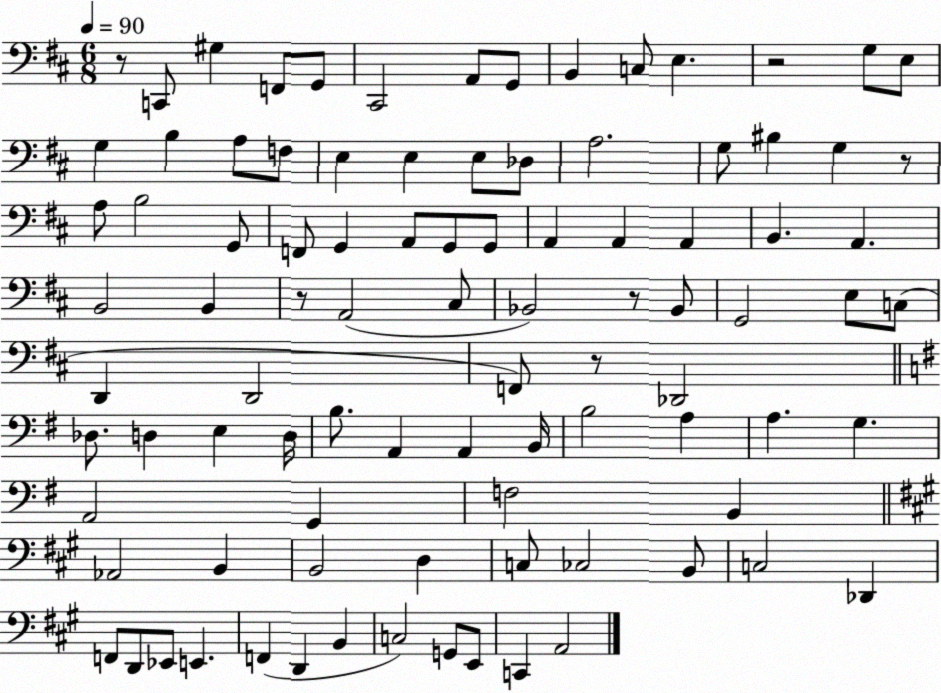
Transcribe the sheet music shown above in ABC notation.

X:1
T:
M:6/8
L:1/8
Q:1/4=90
K:D clef=bass
z =C,, ^G,2 =F,, =G,, | C,,4 A,, G,, | B,,2 =C, E,3 | z4 G, E, |
G,2 B,2 A, =F, | E,2 E,2 E, _D, | A,6 | G, ^B,2 G,2 z |
A, B,4 G,, | =F,, G,,2 A,, G,, G,, | A,,2 A,,2 A,,2 | B,,3 A,,3 |
B,,4 B,,2 | z (A,,4 C, | _B,,4) z _B,, | G,,4 E, (=C, |
D,,2 D,,4 | =F,,) z _D,,4 ||
K:Em clef=bass
_D,3/2 =D,2 E,2 =D,/2 | B,3/2 A,,2 A,,2 B,,/2 | B,4 A,2 | A,3 G,3 |
A,,4 G,,2 | =F,4 B,,2 ||
K:A clef=bass
_A,,4 B,,2 | B,,4 D,2 | =C, _C,4 B,, | =C,4 _D,,2 |
=F,, D,, _E,, =E,,3 | (=F,,2 D,,2 B,,2 | =C,4) =G,, E,, | =C,,2 A,,4 |]